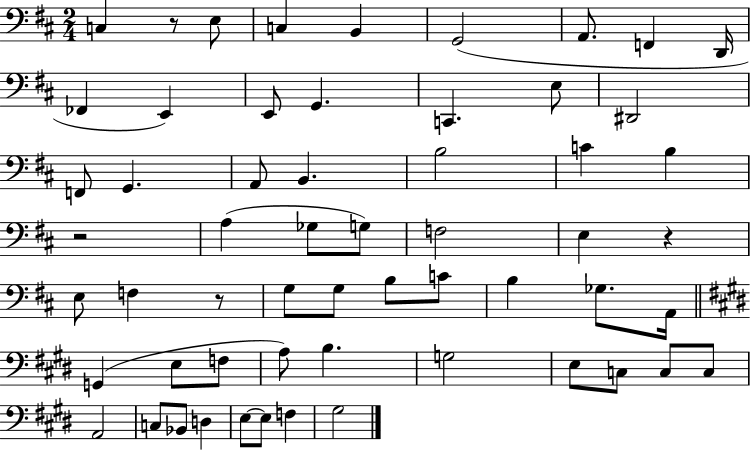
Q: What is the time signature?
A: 2/4